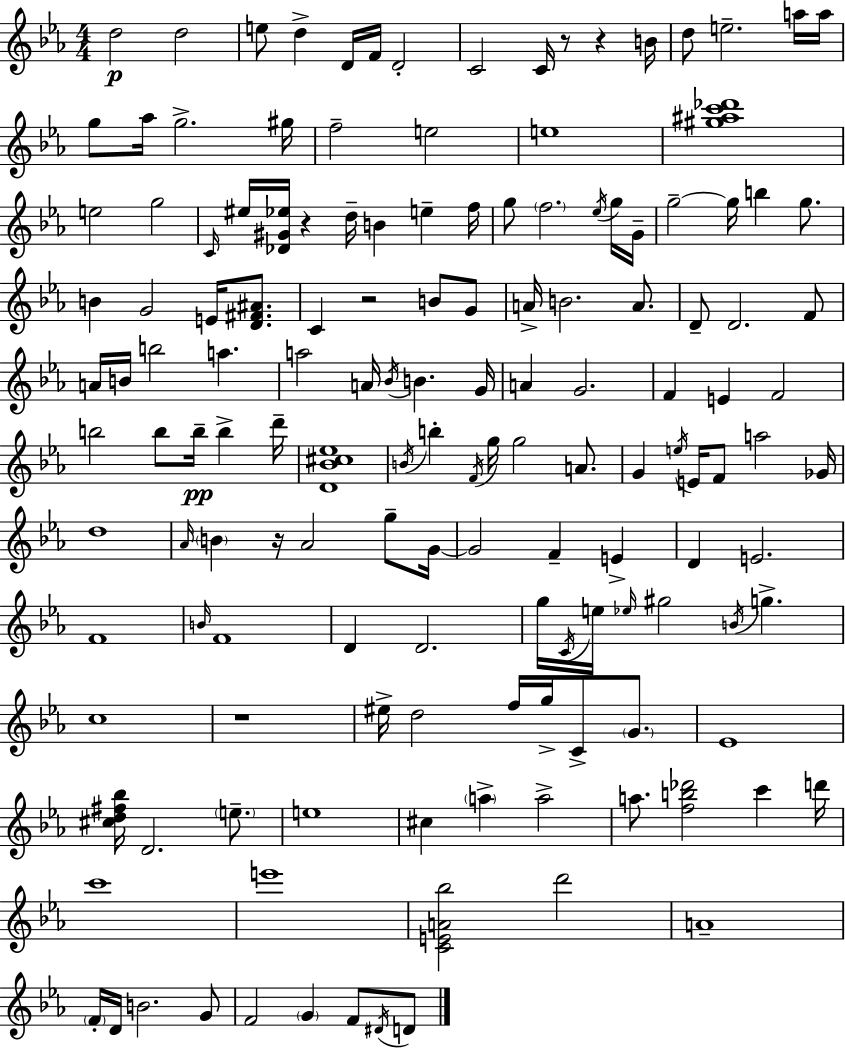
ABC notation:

X:1
T:
M:4/4
L:1/8
K:Eb
!p!d4 d4 | =e !accent!d2 D/2 F/2 .D4 | C4 C/2 z z2 =B/2 | d !tenuto!=e6 =a/2 =a/2 |
g a/2 !accent!g6 ^g/2 | !tenuto!f4 =e4 | =e8 | [^g^ac'_d']8 |
=e4 g4 | {C/2} ^e/2 [_D^G_e]/2 z2 !tenuto!=d/2 =B2 !tenuto!=e2 f/2 | g f6 {/e/2} g/2 !tenuto!G/2 | !tenuto!g4- g/2 =b2 g3/2 |
=B2 G4 =E/2 [D^F^A]3/2 | C2 z4 =B G | !accent!=A/2 =B6 =A3/2 | !tenuto!D D6 F |
=A/2 =B/2 =b4 =a3 | =a4 =A/2 {/B/2} =B3 G/2 | =A2 G6 | F2 =E2 F4 |
=b4 =b !pp!!tenuto!=b/2 !accent!=b2 !tenuto!d'/2 | [DB^ce]8 | {/=B/2} .=b2 {/F/2} g/2 g4 =A3/2 | G2 {/=e/2} =E/2 F =a4 _G/2 |
d8 | {A/2} =B2 z/2 A4 !tenuto!g G/2- | G4 !tenuto!F2 !accent!=E2 | D2 =E6 |
F8 | {=B/2} F8 | D2 D6 | g/2 {/C/2} =e/2 {_e/2} ^g4 {/=B/2} !accent!=g3 |
c8 | z8 | !accent!^e/2 d4 f/2 !accent!g/2 !accent!C G3/2 | E8 |
[^cd^fb]/2 D6 !tenuto!=e3/2 | =e8 | ^c2 !accent!=a2 !accent!=a4 | =a3/2 [f=b_d']4 c'2 =d'/2 |
c'8 | =e'8 | [C=E=Ab]4 d'4 | !tenuto!=A8 |
.F/2 D/2 =B6 G | F4 G2 F {/^D/2} =D |]